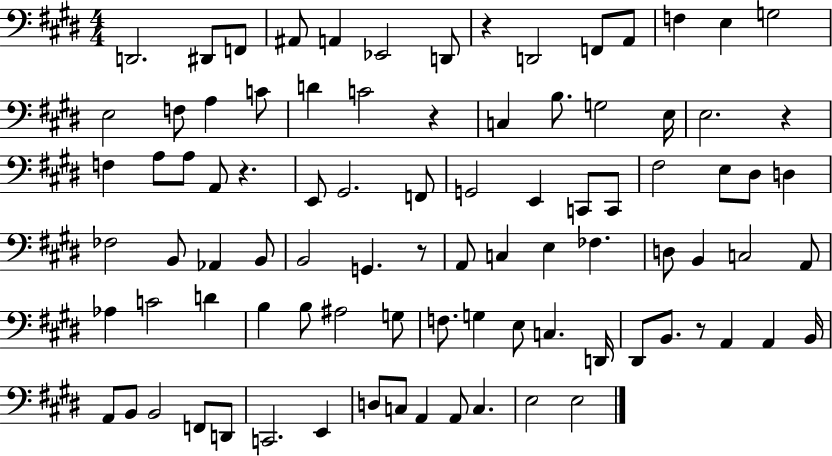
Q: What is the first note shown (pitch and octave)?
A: D2